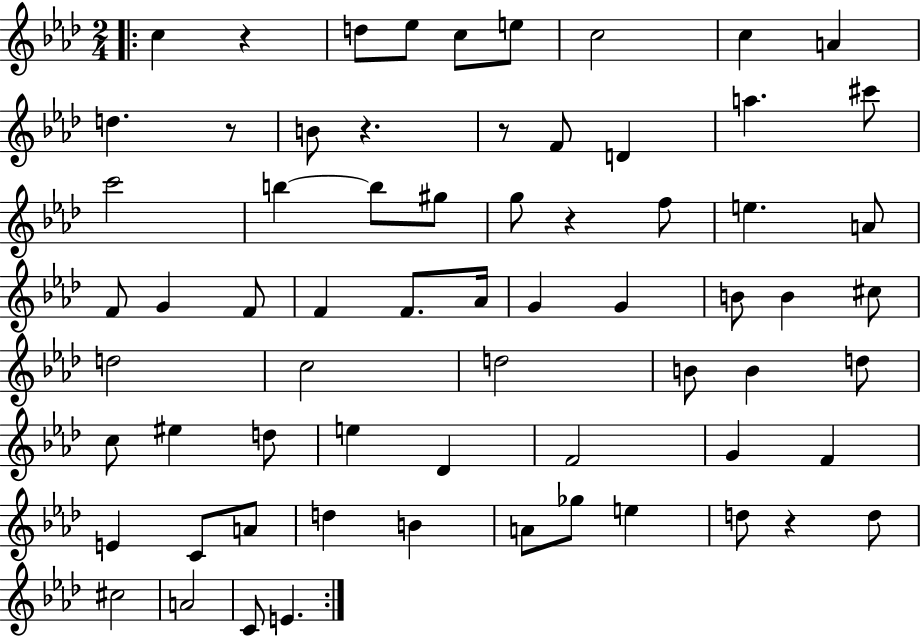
{
  \clef treble
  \numericTimeSignature
  \time 2/4
  \key aes \major
  \repeat volta 2 { \bar ".|:" c''4 r4 | d''8 ees''8 c''8 e''8 | c''2 | c''4 a'4 | \break d''4. r8 | b'8 r4. | r8 f'8 d'4 | a''4. cis'''8 | \break c'''2 | b''4~ b''8 gis''8 | g''8 r4 f''8 | e''4. a'8 | \break f'8 g'4 f'8 | f'4 f'8. aes'16 | g'4 g'4 | b'8 b'4 cis''8 | \break d''2 | c''2 | d''2 | b'8 b'4 d''8 | \break c''8 eis''4 d''8 | e''4 des'4 | f'2 | g'4 f'4 | \break e'4 c'8 a'8 | d''4 b'4 | a'8 ges''8 e''4 | d''8 r4 d''8 | \break cis''2 | a'2 | c'8 e'4. | }
}